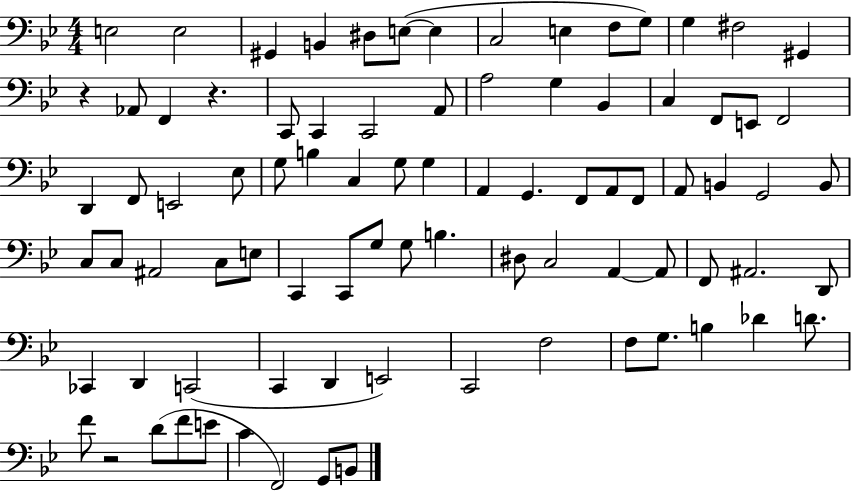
{
  \clef bass
  \numericTimeSignature
  \time 4/4
  \key bes \major
  e2 e2 | gis,4 b,4 dis8 e8~( e4 | c2 e4 f8 g8) | g4 fis2 gis,4 | \break r4 aes,8 f,4 r4. | c,8 c,4 c,2 a,8 | a2 g4 bes,4 | c4 f,8 e,8 f,2 | \break d,4 f,8 e,2 ees8 | g8 b4 c4 g8 g4 | a,4 g,4. f,8 a,8 f,8 | a,8 b,4 g,2 b,8 | \break c8 c8 ais,2 c8 e8 | c,4 c,8 g8 g8 b4. | dis8 c2 a,4~ a,8 | f,8 ais,2. d,8 | \break ces,4 d,4 c,2( | c,4 d,4 e,2) | c,2 f2 | f8 g8. b4 des'4 d'8. | \break f'8 r2 d'8( f'8 e'8 | c'4 f,2) g,8 b,8 | \bar "|."
}